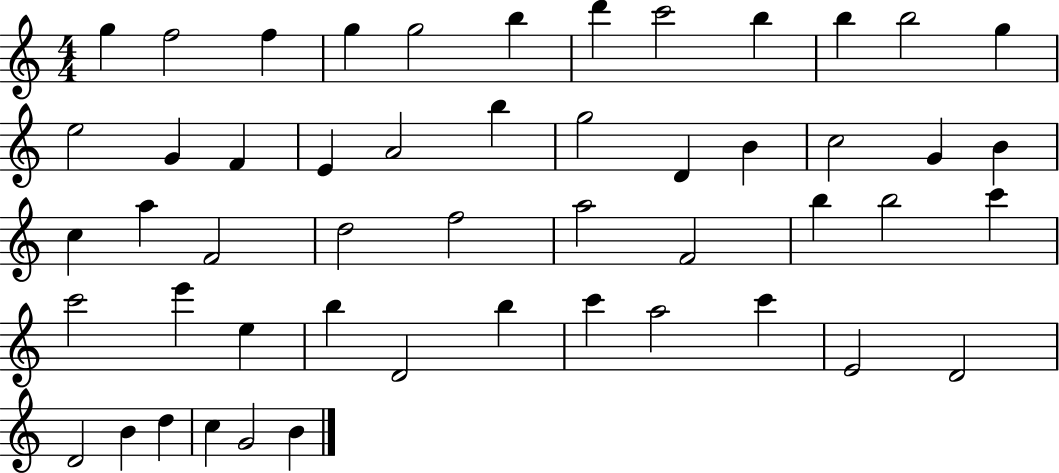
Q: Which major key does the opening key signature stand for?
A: C major